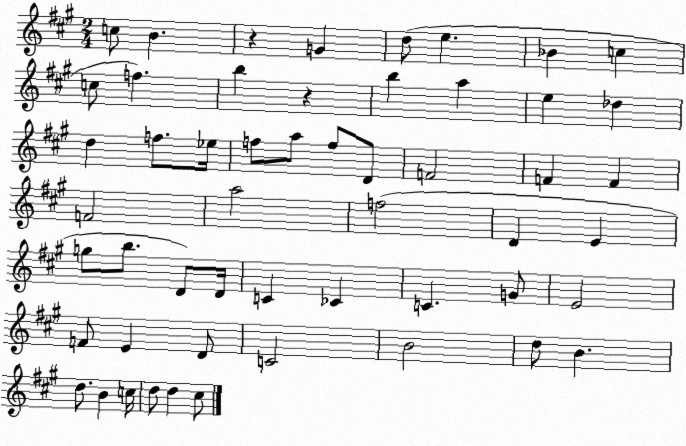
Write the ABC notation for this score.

X:1
T:
M:2/4
L:1/8
K:A
=c B3 | z2 =G2 | (d e3 | _B2 =c2 |
=c =f3) | b2 z2 | b2 a2 | e2 _d2 |
d2 =f3/2 _e/2 | =f a =f D | =F4 | =F2 =F2 |
=F4 | a4 | (=f4 | D2 E2 |
=g b3/2 D) D/2 | =C2 _C2 | =C3 =G | E4 |
=F E2 D | =C4 | B4 | d B3 |
d3/2 B2 =c/2 | d d2 c |]